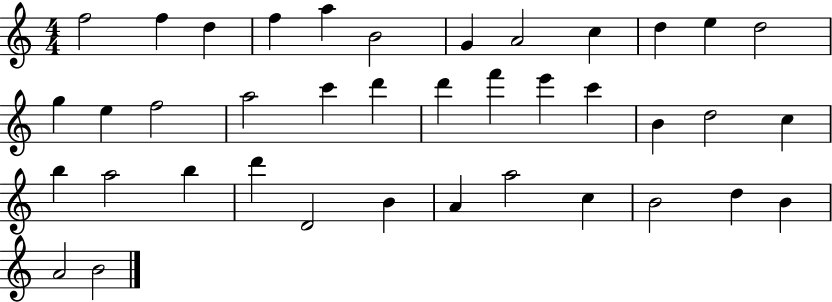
X:1
T:
M:4/4
L:1/8
K:C
f4 f2 d2 | f2 a2 B4 | G2 A4 c2 | d2 e2 d4 |
g2 e2 f4 | a4 c'2 d'2 | d'2 f'2 e'2 c'2 | B2 d4 c2 |
b2 a4 b2 | d'2 D4 B2 | A2 a4 c2 | B4 d2 B2 |
A4 B4 |]